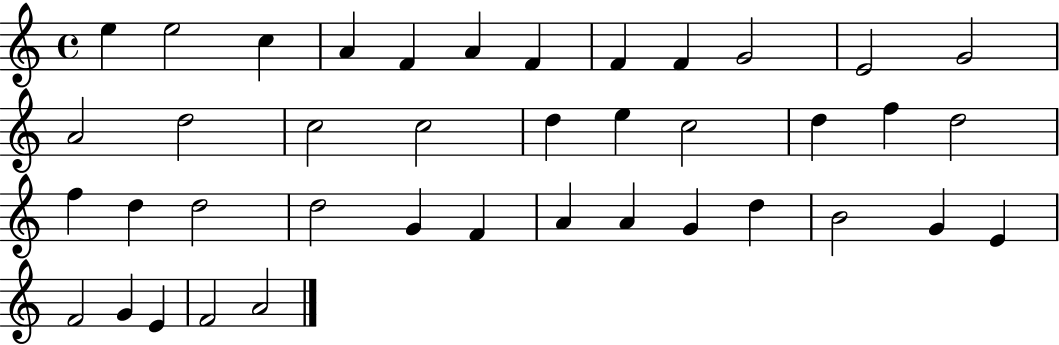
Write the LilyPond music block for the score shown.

{
  \clef treble
  \time 4/4
  \defaultTimeSignature
  \key c \major
  e''4 e''2 c''4 | a'4 f'4 a'4 f'4 | f'4 f'4 g'2 | e'2 g'2 | \break a'2 d''2 | c''2 c''2 | d''4 e''4 c''2 | d''4 f''4 d''2 | \break f''4 d''4 d''2 | d''2 g'4 f'4 | a'4 a'4 g'4 d''4 | b'2 g'4 e'4 | \break f'2 g'4 e'4 | f'2 a'2 | \bar "|."
}